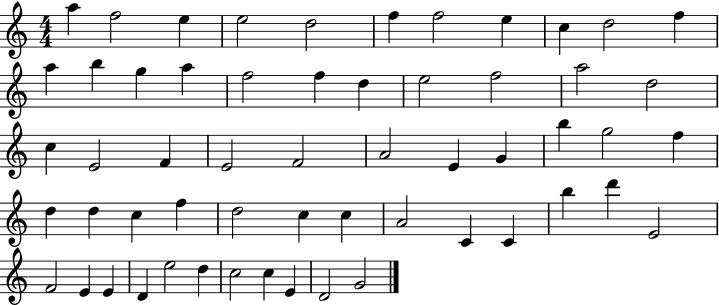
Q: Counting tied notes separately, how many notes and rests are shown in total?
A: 57